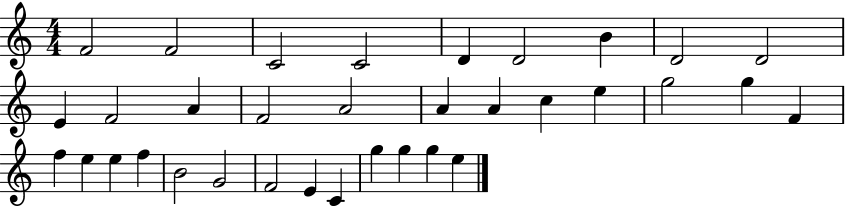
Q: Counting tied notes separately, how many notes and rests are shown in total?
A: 34